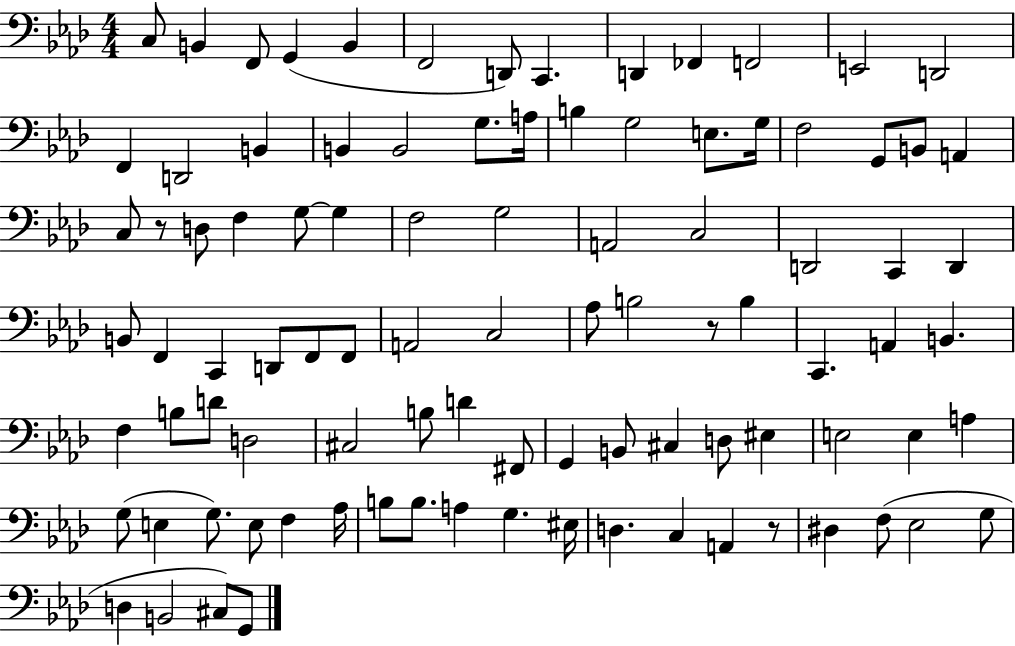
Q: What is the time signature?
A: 4/4